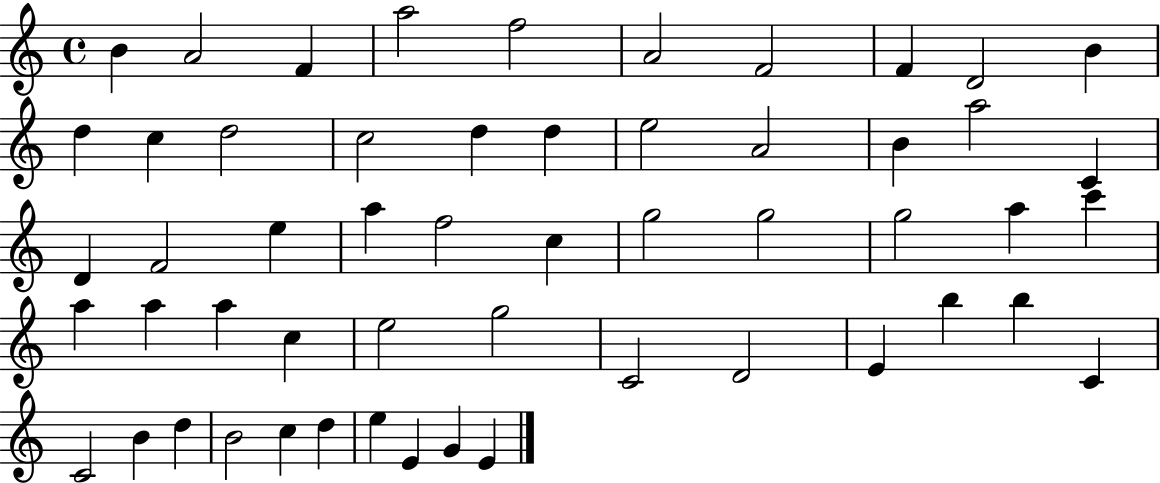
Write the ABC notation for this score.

X:1
T:
M:C
L:1/8
K:C
B2 A4 F2 | a4 f4 | A4 F4 | F2 D4 B2 |
d2 c2 d4 | c4 d2 d2 | e4 A4 | B2 a4 C2 |
D2 F4 e2 | a2 f4 c2 | g4 g4 | g4 a2 c'2 |
a2 a2 a2 c2 | e4 g4 | C4 D4 | E2 b2 b2 C2 |
C4 B2 d2 | B4 c2 d2 | e2 E2 G2 E2 |]